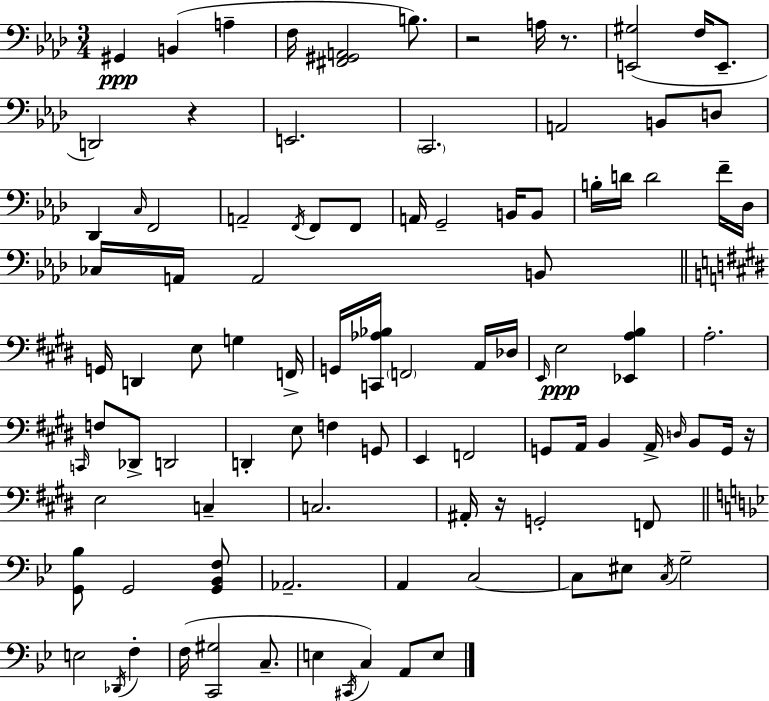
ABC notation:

X:1
T:
M:3/4
L:1/8
K:Fm clef=bass
!ppp!^G,,2 (=B,,2 !tenuto!=A,2 | F,/2 [^F,,^G,,=A,,]4 =B,3/2) | z4 =A,/2 z3/2 | ([=E,,^G,]4 F,/2 !tenuto!=E,,3/2 |
=D,,4) z2 | =E,,6 | C,,6 | =A,,4 =B,, =D, |
D,,2 {C,/2} F,,4 | !tenuto!=A,,4 {/F,,/2} F,, F,, | =A,,/2 !tenuto!G,,4 =B,,/2 =B,, | .=B,/2 =D/2 =D4 !tenuto!F/2 _D,/2 |
_C,/2 =A,,/2 =A,,4 =B,, ||
K:E clef=bass
=G,,/2 =D,,2 E, =G,2 !accent!=F,,/2 | =G,,/2 [=C,,_A,_B,]/2 =F,,4 =A,,/2 _D,/2 | {E,,/2} !ppp!E,4 [_E,,A,B,]2 | .A,6 |
{=C,,/2} =F, !accent!_D,, =D,,4 | .=D,,2 E, =F,2 =G,, | E,,2 =F,,4 | =G,, A,,/2 B,,2 !accent!A,,/2 {=D,/2} B,, =G,,/2 z/2 |
E,4 !tenuto!=C,2 | =C,6 | .^A,,/2 z/2 .=G,,4 =F,, ||
K:Bb clef=bass
[G,,B,] G,,4 [G,,B,,F,] | !tenuto!_A,,6 | A,,2 C,4- | C, ^E, {/C,/2} !tenuto!G,4 |
=E,4 {/_D,,/2} .F,2 | (F,/2 [C,,^G,]4 !tenuto!C,3/2 | =E,2 {/^C,,/2} =C,2) A,, =E, |]